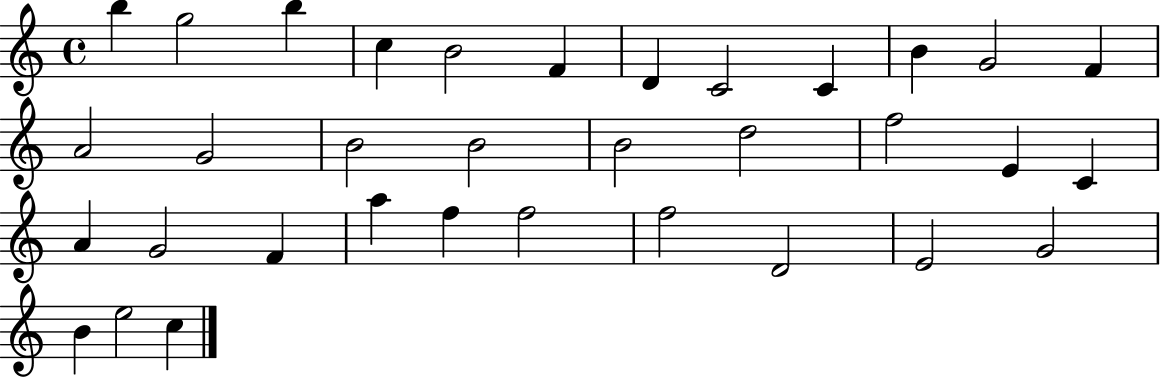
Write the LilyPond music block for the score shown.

{
  \clef treble
  \time 4/4
  \defaultTimeSignature
  \key c \major
  b''4 g''2 b''4 | c''4 b'2 f'4 | d'4 c'2 c'4 | b'4 g'2 f'4 | \break a'2 g'2 | b'2 b'2 | b'2 d''2 | f''2 e'4 c'4 | \break a'4 g'2 f'4 | a''4 f''4 f''2 | f''2 d'2 | e'2 g'2 | \break b'4 e''2 c''4 | \bar "|."
}